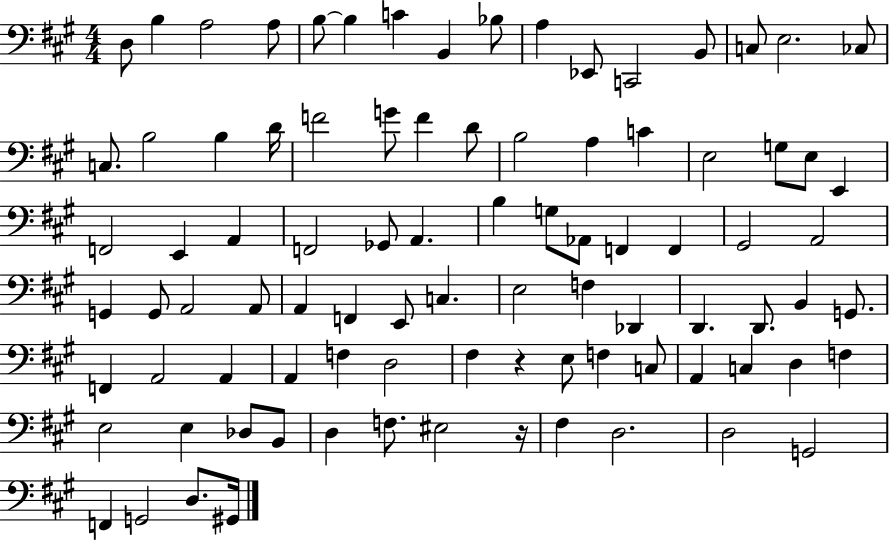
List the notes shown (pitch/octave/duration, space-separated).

D3/e B3/q A3/h A3/e B3/e B3/q C4/q B2/q Bb3/e A3/q Eb2/e C2/h B2/e C3/e E3/h. Cb3/e C3/e. B3/h B3/q D4/s F4/h G4/e F4/q D4/e B3/h A3/q C4/q E3/h G3/e E3/e E2/q F2/h E2/q A2/q F2/h Gb2/e A2/q. B3/q G3/e Ab2/e F2/q F2/q G#2/h A2/h G2/q G2/e A2/h A2/e A2/q F2/q E2/e C3/q. E3/h F3/q Db2/q D2/q. D2/e. B2/q G2/e. F2/q A2/h A2/q A2/q F3/q D3/h F#3/q R/q E3/e F3/q C3/e A2/q C3/q D3/q F3/q E3/h E3/q Db3/e B2/e D3/q F3/e. E#3/h R/s F#3/q D3/h. D3/h G2/h F2/q G2/h D3/e. G#2/s